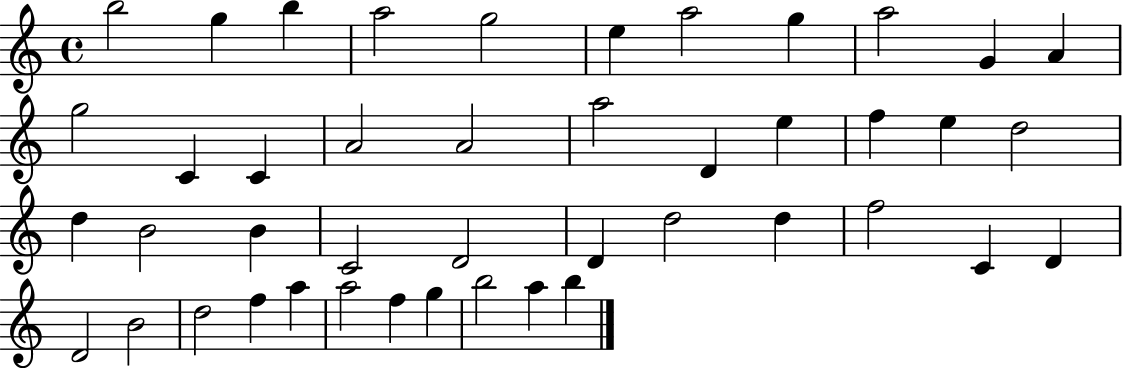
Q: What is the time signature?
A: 4/4